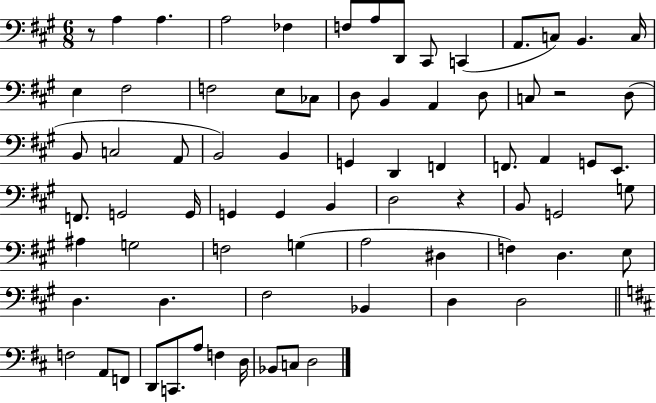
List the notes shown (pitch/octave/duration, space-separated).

R/e A3/q A3/q. A3/h Fb3/q F3/e A3/e D2/e C#2/e C2/q A2/e. C3/e B2/q. C3/s E3/q F#3/h F3/h E3/e Cb3/e D3/e B2/q A2/q D3/e C3/e R/h D3/e B2/e C3/h A2/e B2/h B2/q G2/q D2/q F2/q F2/e. A2/q G2/e E2/e. F2/e. G2/h G2/s G2/q G2/q B2/q D3/h R/q B2/e G2/h G3/e A#3/q G3/h F3/h G3/q A3/h D#3/q F3/q D3/q. E3/e D3/q. D3/q. F#3/h Bb2/q D3/q D3/h F3/h A2/e F2/e D2/e C2/e. A3/e F3/q D3/s Bb2/e C3/e D3/h